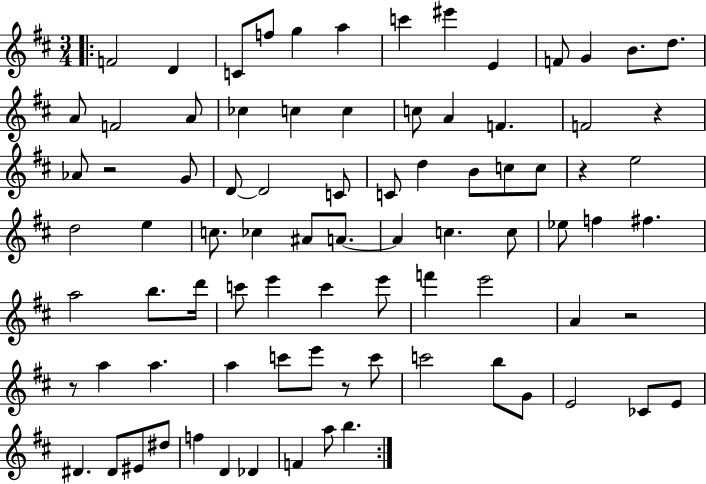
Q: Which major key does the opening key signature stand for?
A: D major